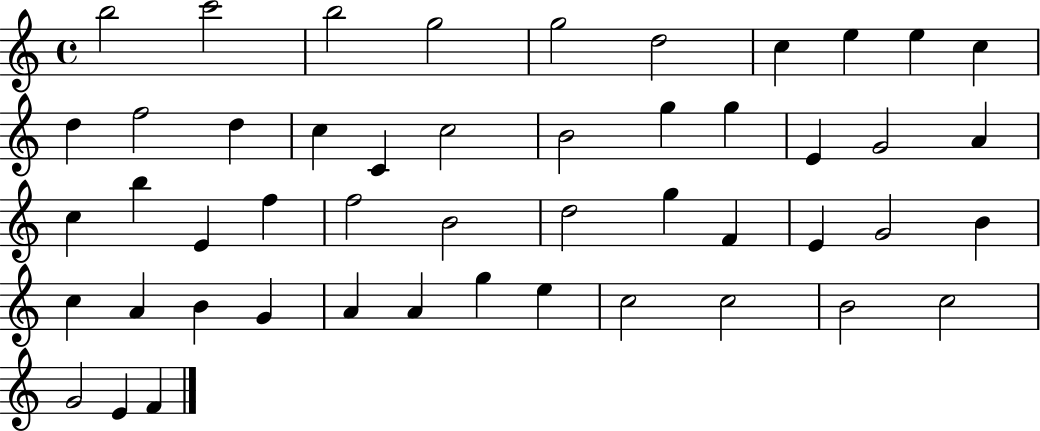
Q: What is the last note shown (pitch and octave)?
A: F4